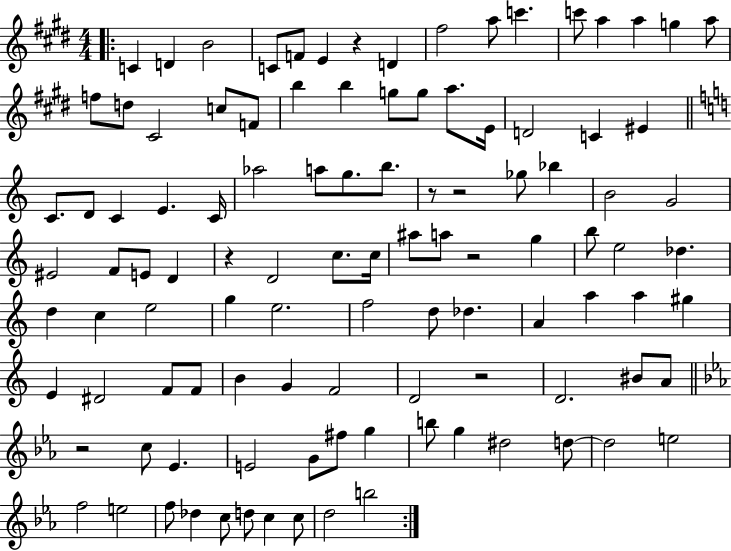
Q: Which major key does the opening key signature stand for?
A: E major